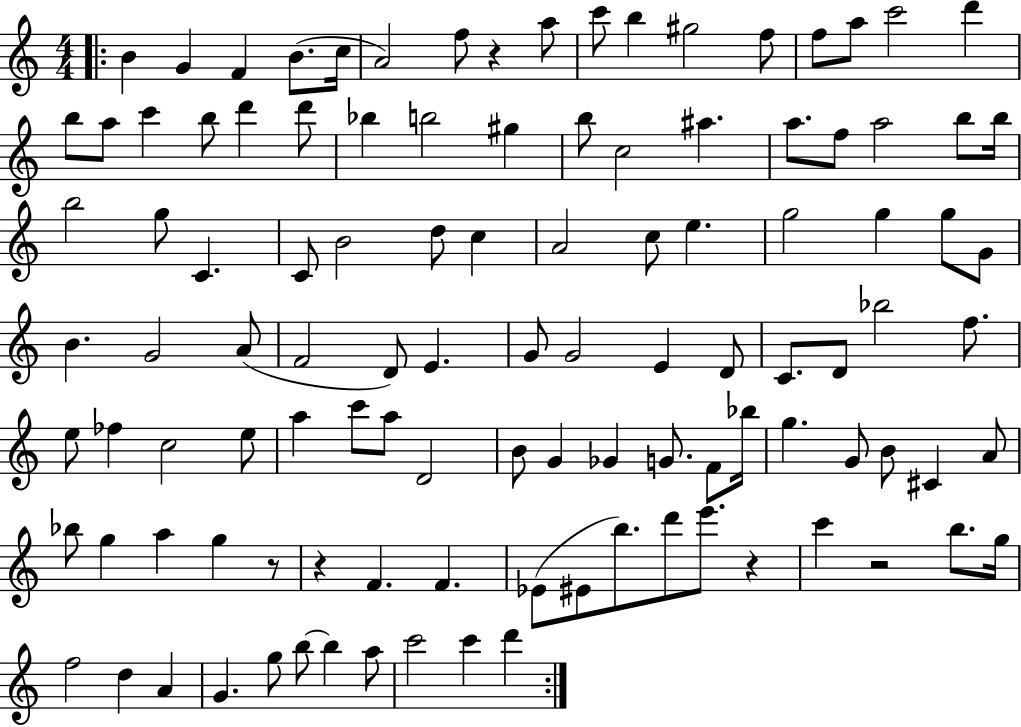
B4/q G4/q F4/q B4/e. C5/s A4/h F5/e R/q A5/e C6/e B5/q G#5/h F5/e F5/e A5/e C6/h D6/q B5/e A5/e C6/q B5/e D6/q D6/e Bb5/q B5/h G#5/q B5/e C5/h A#5/q. A5/e. F5/e A5/h B5/e B5/s B5/h G5/e C4/q. C4/e B4/h D5/e C5/q A4/h C5/e E5/q. G5/h G5/q G5/e G4/e B4/q. G4/h A4/e F4/h D4/e E4/q. G4/e G4/h E4/q D4/e C4/e. D4/e Bb5/h F5/e. E5/e Fb5/q C5/h E5/e A5/q C6/e A5/e D4/h B4/e G4/q Gb4/q G4/e. F4/e Bb5/s G5/q. G4/e B4/e C#4/q A4/e Bb5/e G5/q A5/q G5/q R/e R/q F4/q. F4/q. Eb4/e E#4/e B5/e. D6/e E6/e. R/q C6/q R/h B5/e. G5/s F5/h D5/q A4/q G4/q. G5/e B5/e B5/q A5/e C6/h C6/q D6/q